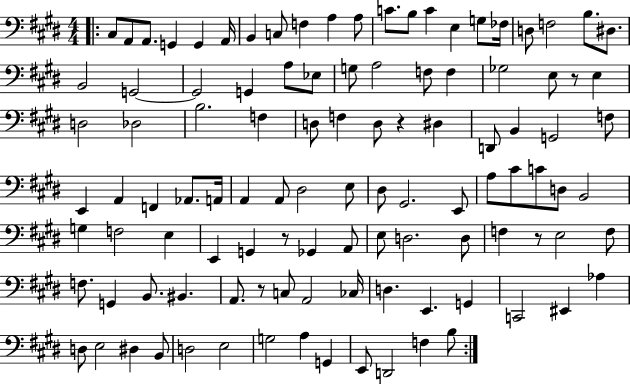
X:1
T:
M:4/4
L:1/8
K:E clef=bass
|: C, A,, A,,3/2 =G,,2 =G,,2 A,,/2 | B,,2 =C, =F,2 A,2 A, | =C3/2 B, =C2 E,2 =G, _F,/2 | =D, =F,4 B,3/2 ^D,3/2 |
B,,4 =G,,4- | =G,,4 =G,,2 A, _E, | =G, A,4 =F, =F,2 | _G,4 E, z E,2 |
=D,4 _D,4 | B,6 =F,2 | =D, =F,2 =D, z2 ^D,2 | =D,, B,,2 =G,,4 =F, |
E,,2 A,,2 =F,,2 _A,,3/2 =A,,/2 | A,,2 A,, D,4 E, | D, G,,6 E,, | A, C =C =D, B,,4 |
=G,2 =F,4 E,2 | E,,2 =G,,2 z _G,,2 A,, | E, =D,6 =D, | =F,2 z E,4 =F, |
=F,3/2 =G,,2 B,,3/2 ^B,,3 | A,,3/2 z =C, A,,4 _C,/2 | =D,3 E,,3 =G,,2 | =C,,4 ^E,,2 _A,2 |
=D, E,4 ^D,2 B,, | =D,4 E,4 | =G,4 A,2 =G,,2 | E,, =D,,4 =F,2 B, :|